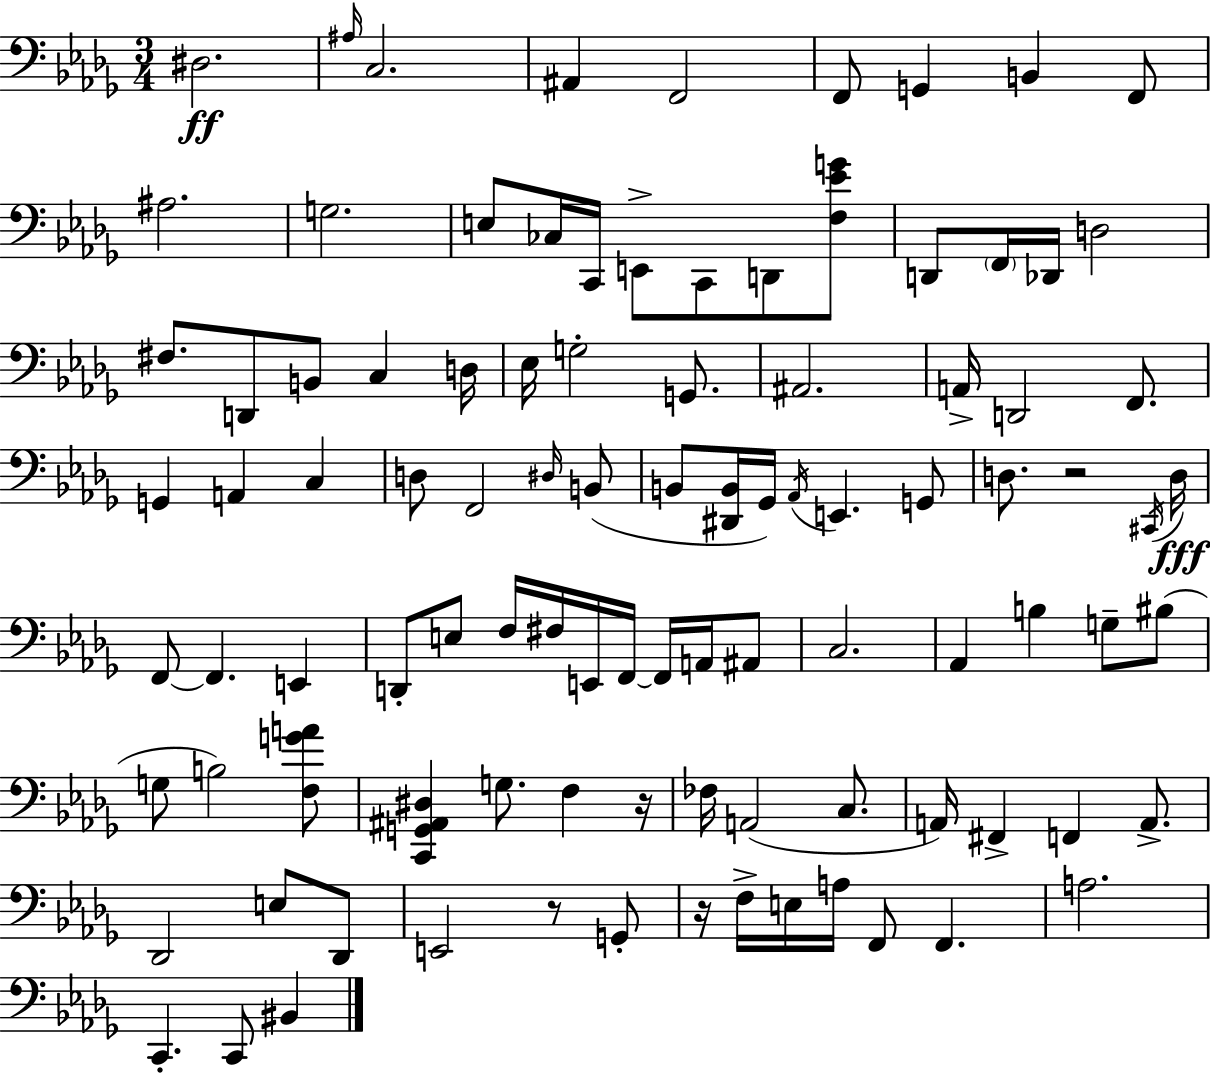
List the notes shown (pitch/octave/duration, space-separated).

D#3/h. {A#3/s} C3/h. A#2/q F2/h F2/e G2/q B2/q F2/e A#3/h. G3/h. E3/e Cb3/s C2/s E2/e C2/e D2/e [F3,Eb4,G4]/e D2/e F2/s Db2/s D3/h F#3/e. D2/e B2/e C3/q D3/s Eb3/s G3/h G2/e. A#2/h. A2/s D2/h F2/e. G2/q A2/q C3/q D3/e F2/h {D#3/s} B2/e B2/e [D#2,B2]/s Gb2/s {Ab2/s} E2/q. G2/e D3/e. R/h {C#2/s} D3/s F2/e F2/q. E2/q D2/e E3/e F3/s F#3/s E2/s F2/s F2/s A2/s A#2/e C3/h. Ab2/q B3/q G3/e B#3/e G3/e B3/h [F3,G4,A4]/e [C2,G2,A#2,D#3]/q G3/e. F3/q R/s Fb3/s A2/h C3/e. A2/s F#2/q F2/q A2/e. Db2/h E3/e Db2/e E2/h R/e G2/e R/s F3/s E3/s A3/s F2/e F2/q. A3/h. C2/q. C2/e B#2/q